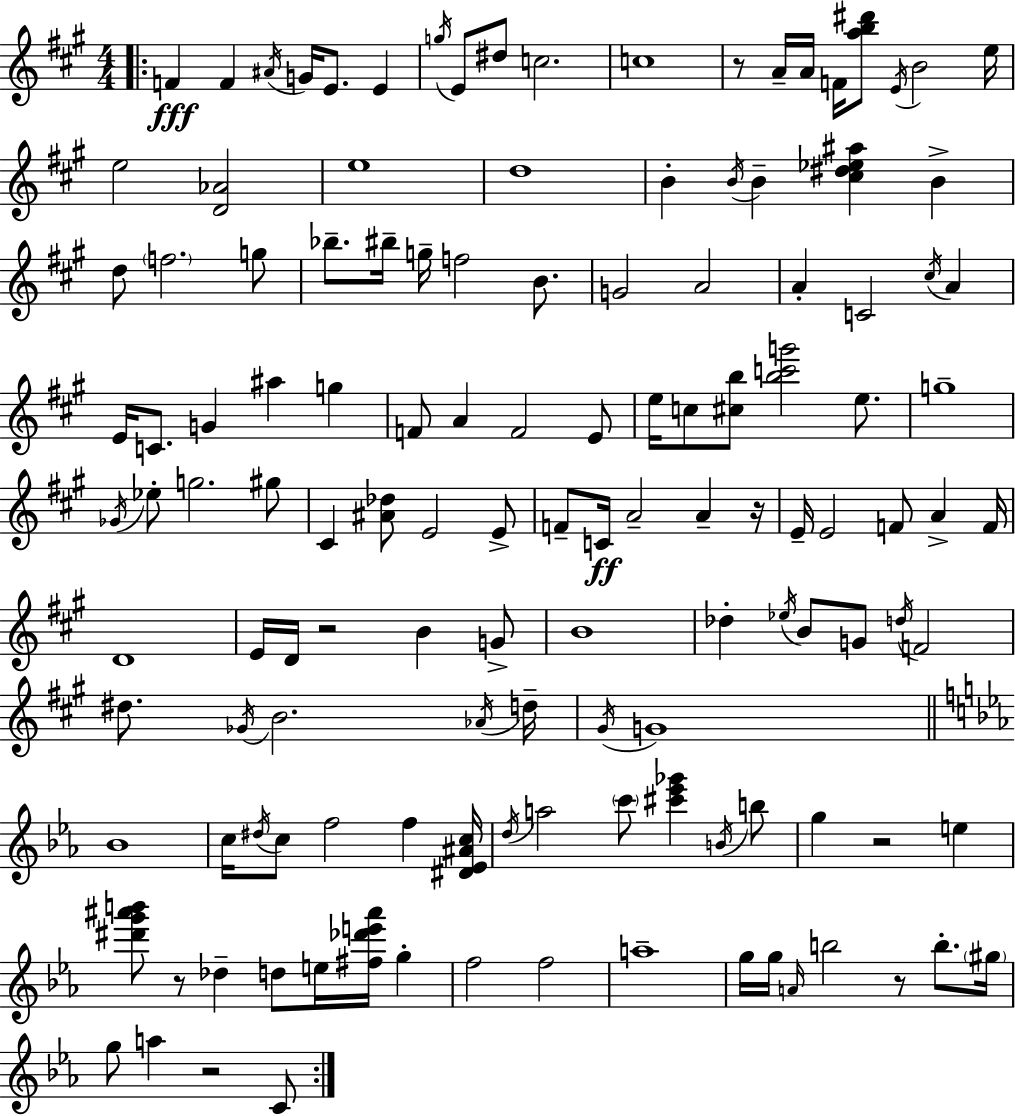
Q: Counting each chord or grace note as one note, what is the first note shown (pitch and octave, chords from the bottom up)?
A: F4